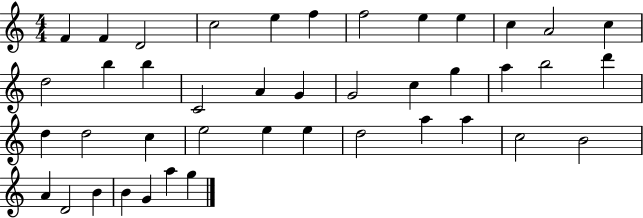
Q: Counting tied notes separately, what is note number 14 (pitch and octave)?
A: B5